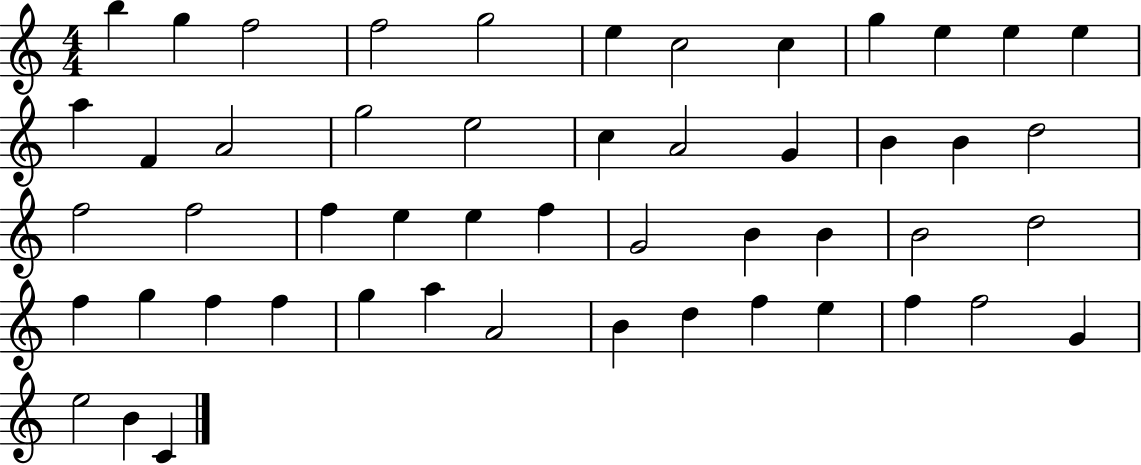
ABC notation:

X:1
T:
M:4/4
L:1/8
K:C
b2 g2 f4 | f4 g4 | e2 c4 c2 | g2 e2 e2 e2 |
a2 F2 A4 | g4 e4 | c2 A4 G2 | B2 B2 d4 |
f4 f4 | f2 e2 e2 f2 | G4 B2 B2 | B4 d4 |
f2 g2 f2 f2 | g2 a2 A4 | B2 d2 f2 e2 | f2 f4 G2 |
e4 B2 C2 |]